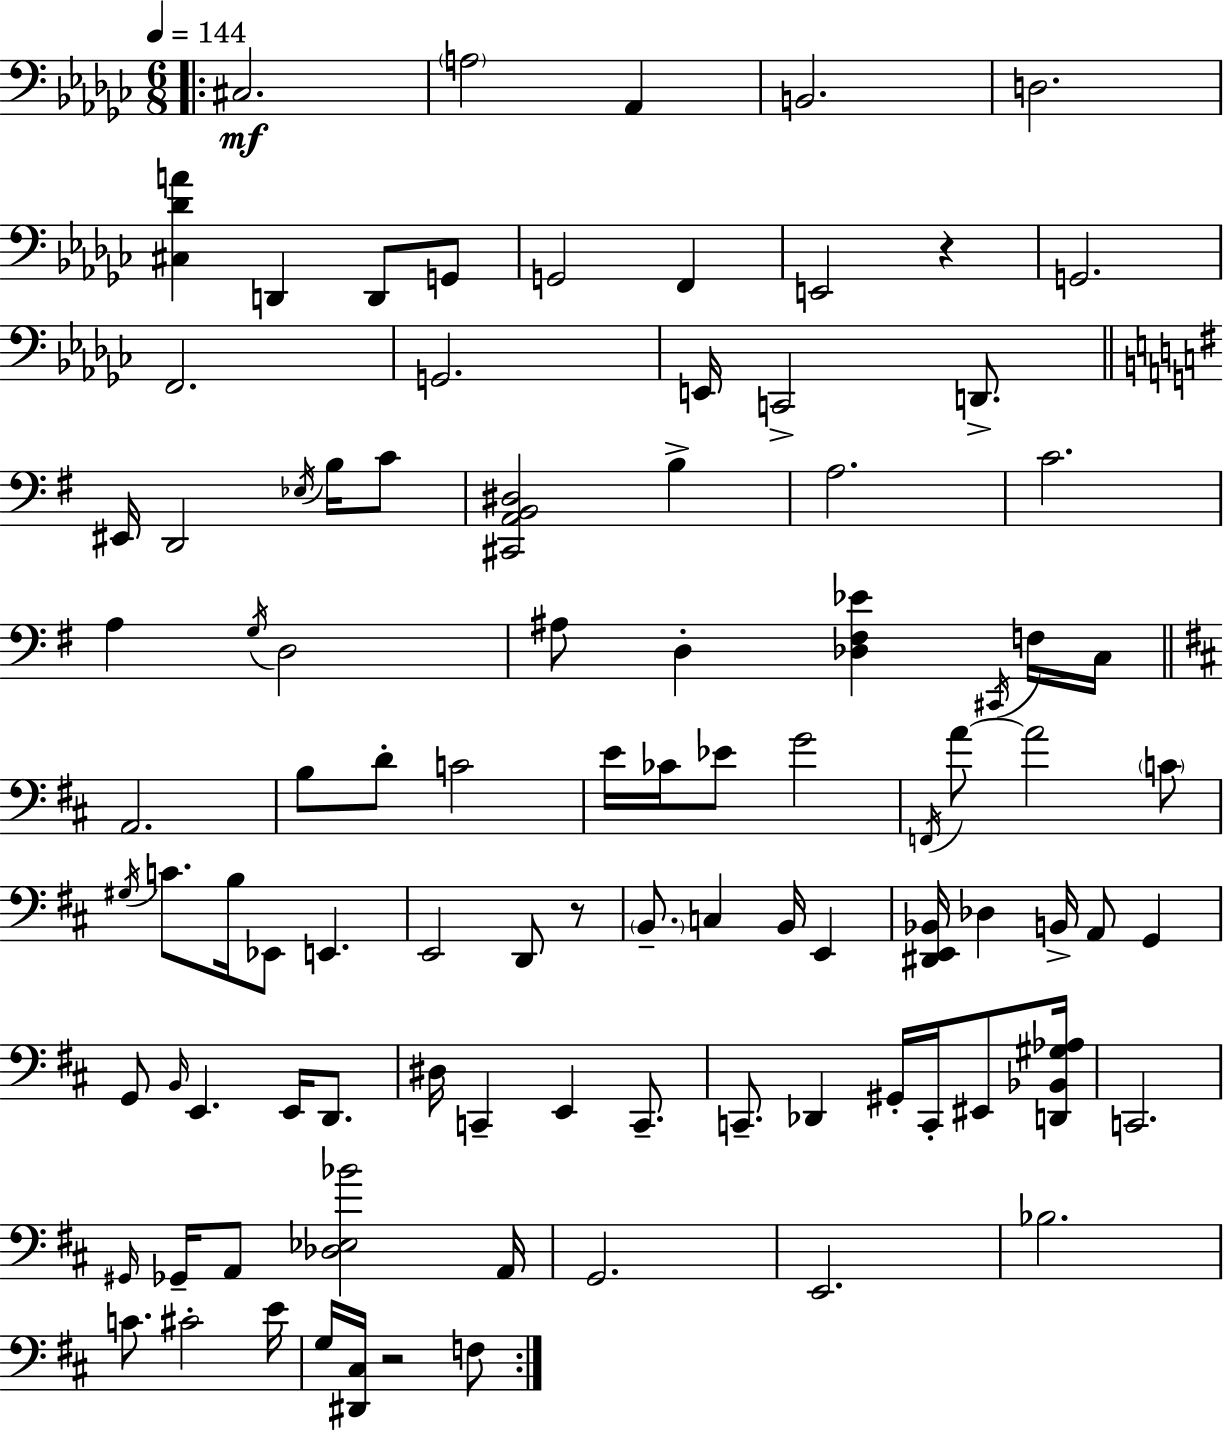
X:1
T:
M:6/8
L:1/8
Q:1/4=144
K:Ebm clef=bass
|: !mf!^C,6 | =A,4 _A,,2 | =B,,6 | =D,6 |
[^C,D=A]2 =D,,2 =D,, =G,, | =G,,4 F,,2 | =E,,4 z2 | =G,,6 |
F,,6 | =G,,6 | =E,,/2 !accent!=C,,4 !accent!=D,,3/2 ||
K:Em clef=bass
^E,,/2 D,,4 {/_E,/2} B,/2 C | [^C,,A,,B,,^D,]4 !accent!B,2 | A,6 | C6 |
A,2 {/G,/2} D,4 | ^A, .D,2 [_D,F,_E]2 {/^C,,/2} =F,/2 =C,/2 ||
K:D clef=bass
A,,6 | B, .D =C4 | E/2 _C/2 _E G4 | {/=F,,/2} A- A4 =C |
{/^G,/2} =C3/2 B,/2 _E,, =E,,3 | E,,4 D,, z | !tenuto!B,,3/2 =C,2 B,,/2 E,,2 | [^D,,E,,_B,,]/2 _D,2 !accent!=B,,/2 A,, G,,2 |
G,, {B,,/2} E,,3 E,,/2 D,,3/2 | ^D,/2 !tenuto!=C,,2 E,,2 !tenuto!=C,,3/2 | !tenuto!=C,,3/2 _D,,2 .^G,,/2 .=C,,/2 ^E,, [=D,,_B,,^G,_A,]/2 | =C,,6 |
{^G,,/2} !tenuto!_G,,/2 A,, [_D,_E,_B]4 A,,/2 | G,,6 | E,,6 | _B,6 |
=C3/2 .^C4 E/2 | G,/2 [^D,,C,]/2 z4 =F, :|